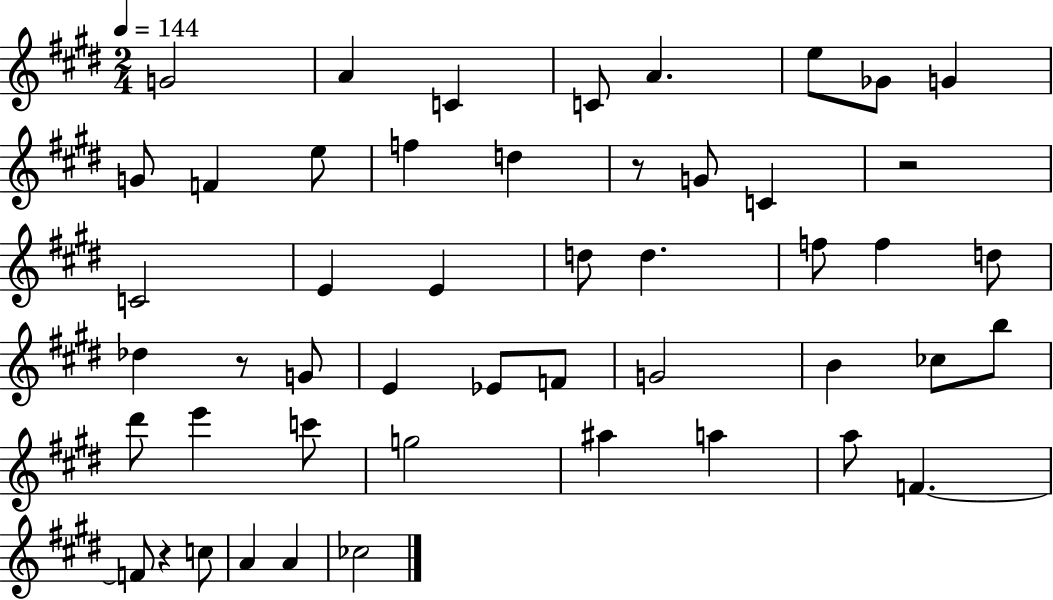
{
  \clef treble
  \numericTimeSignature
  \time 2/4
  \key e \major
  \tempo 4 = 144
  g'2 | a'4 c'4 | c'8 a'4. | e''8 ges'8 g'4 | \break g'8 f'4 e''8 | f''4 d''4 | r8 g'8 c'4 | r2 | \break c'2 | e'4 e'4 | d''8 d''4. | f''8 f''4 d''8 | \break des''4 r8 g'8 | e'4 ees'8 f'8 | g'2 | b'4 ces''8 b''8 | \break dis'''8 e'''4 c'''8 | g''2 | ais''4 a''4 | a''8 f'4.~ | \break f'8 r4 c''8 | a'4 a'4 | ces''2 | \bar "|."
}